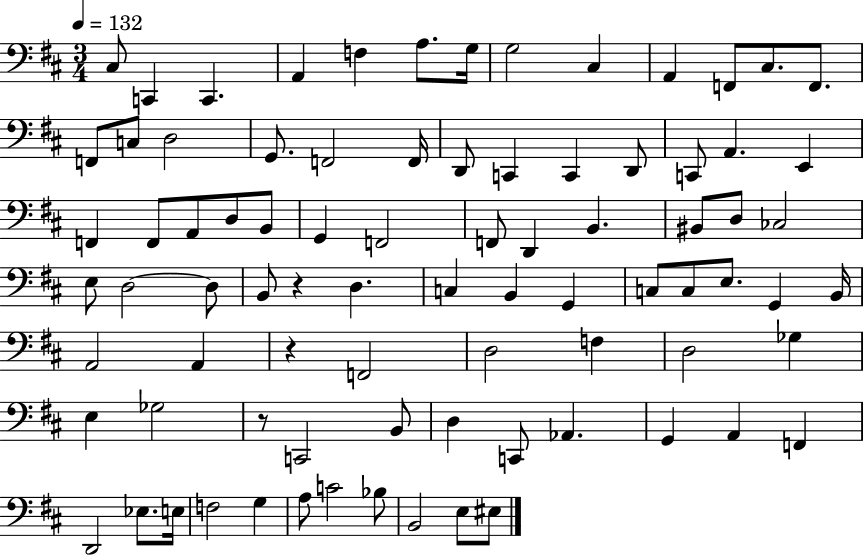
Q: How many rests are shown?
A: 3